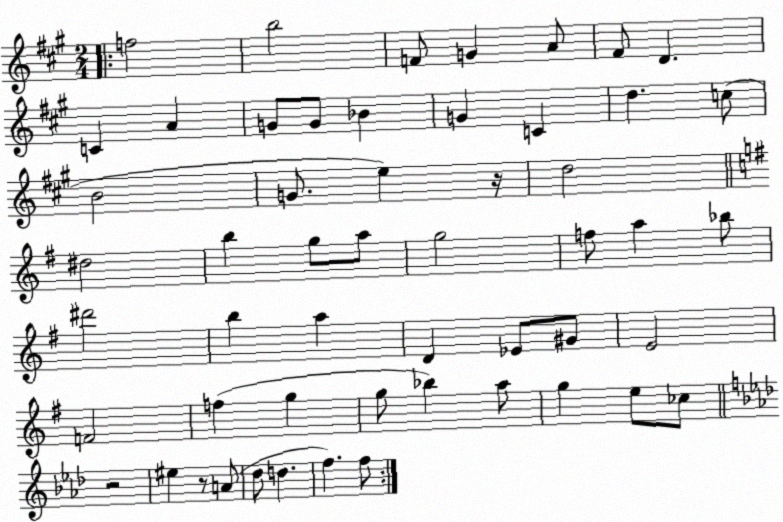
X:1
T:
M:2/4
L:1/8
K:A
|: =f4 | b4 | =F =G2 A | F D3 |
=C2 A2 | =G =G _B2 | =G2 =C2 | d3 (=c |
B4 | =G3/2 e2) z/2 | d4 ||
K:G
^d4 | b2 g a | g4 | =f a2 _b |
^d'4 | b2 a2 | D2 _E ^G | E4 |
=F4 | (=f2 g2 | g _b2) a | g2 e _c ||
K:Ab
z4 | ^e2 z (=A | d =d3 | f3) f :|